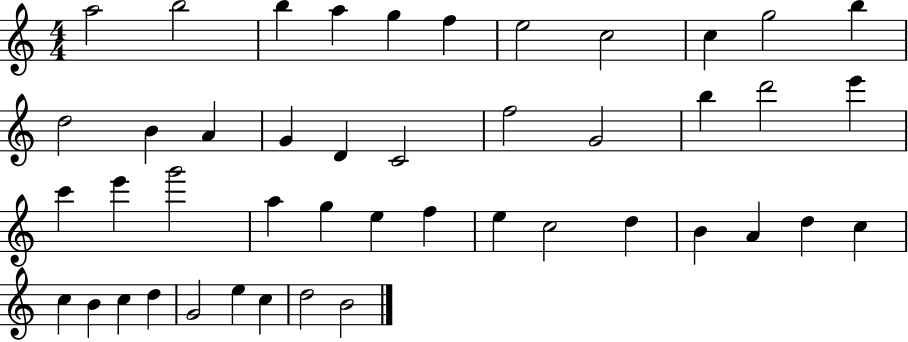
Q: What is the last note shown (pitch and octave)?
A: B4